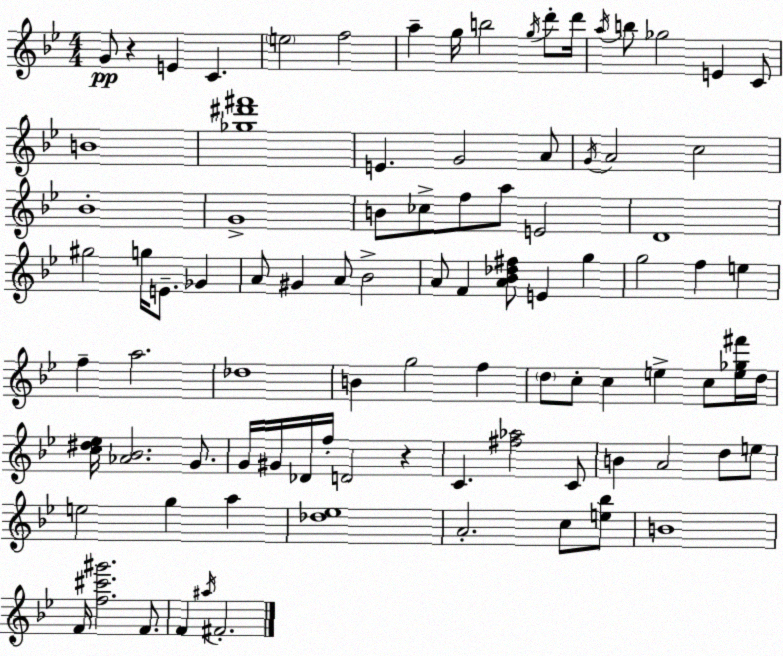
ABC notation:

X:1
T:
M:4/4
L:1/8
K:Gm
!pp!G z2 =E2 C3 | =e4 f4 | !tenuto!a2 g/2 =b4 {/g/2} .d' d'/2 | {/a/2} =b _g4 =E2 C |
=B8 | [_g^d'^f']8 | =E3 G4 A | {/G/2} A4 c4 |
.B8 | !accent!G8 | =B !accent!_c f a =E4 | D8 |
^g4 =g/2 !tenuto!=E3/2 _G2 | A ^G2 A !accent!B4 | A F2 [AB_d^f] =E2 g2 | g4 f2 =e2 |
!tenuto!f2 a6 | _d8 | =B2 g4 f2 | d .c c2 !accent!=e2 c [=e_g^f']/2 d/2 |
[c^de]/2 [_AB]6 G3/2 | G/2 ^G/2 _D/2 .f/2 =D4 z2 | C3 [^f_a]4 C | =B2 A4 d =e |
=e4 g2 a2 | [_de]8 | .A6 c [=eb] | =B8 |
F/2 [f^c'^g']6 F3/2 | F2 {/^a/2} .^F6 |]